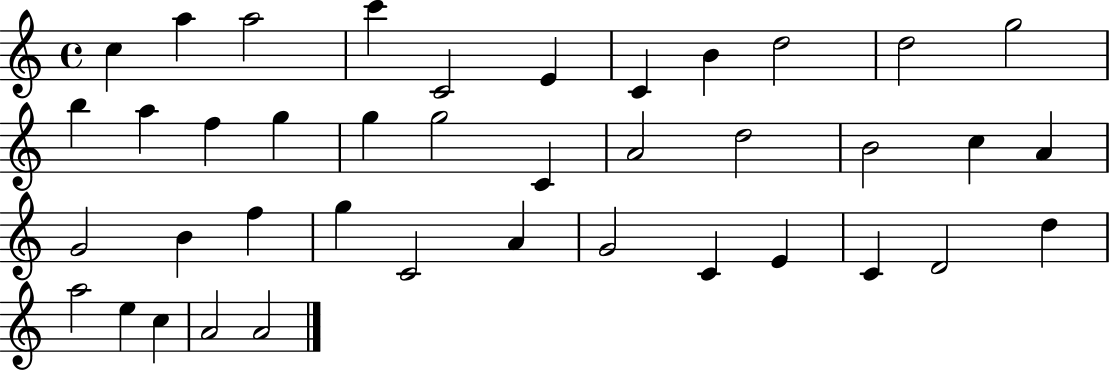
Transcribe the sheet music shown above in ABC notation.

X:1
T:
M:C
L:1/8
K:C
c2 a2 a4 | c'2 C4 E2 | C2 B2 d4 | d4 g4 |
b2 a2 f2 g2 | g2 g4 C2 | A4 d4 | B4 c2 A2 |
G4 B2 f2 | g2 C4 A2 | G4 C2 E2 | C2 D4 d2 |
a4 e2 c2 | A4 A4 |]